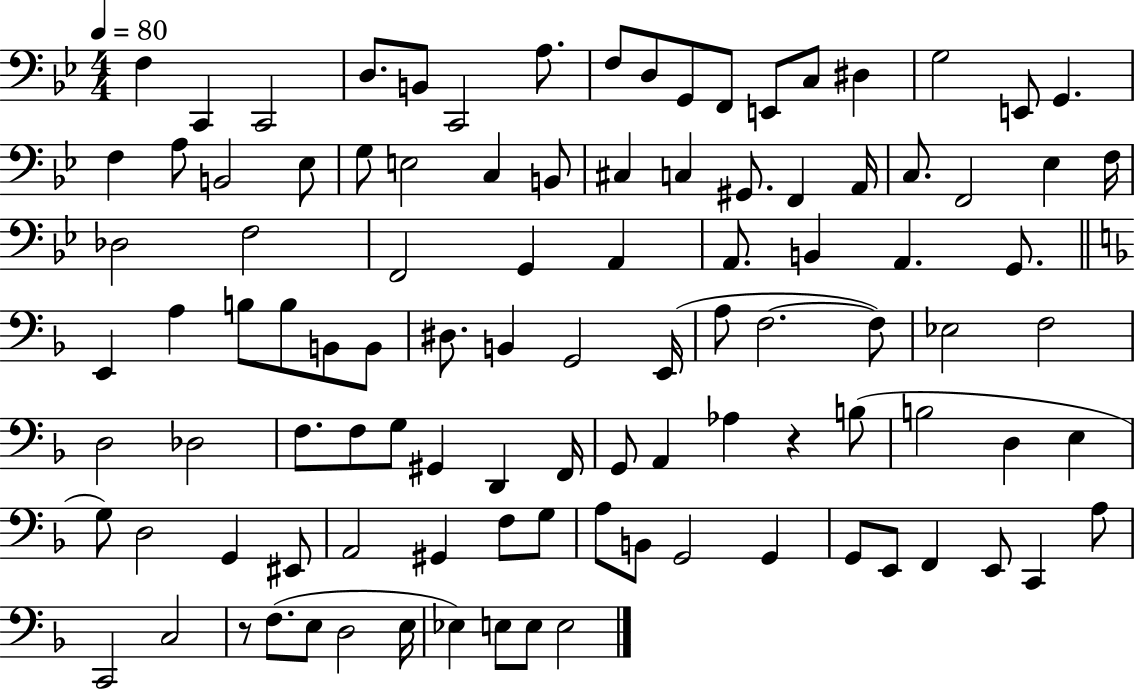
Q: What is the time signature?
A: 4/4